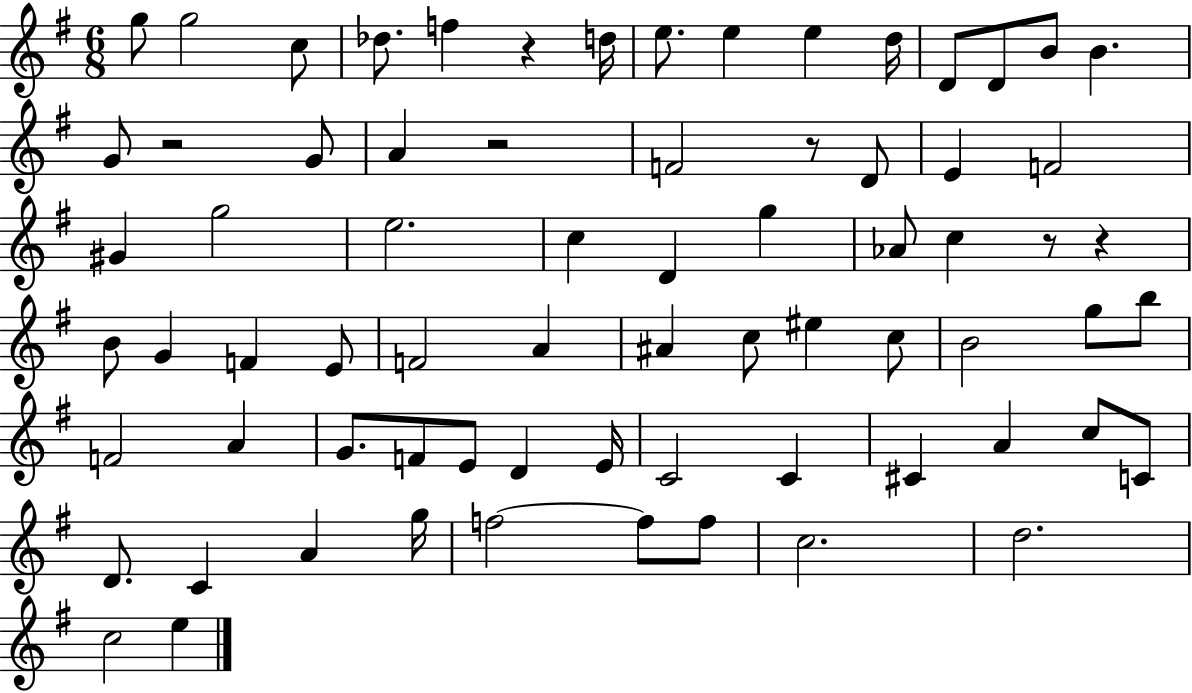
G5/e G5/h C5/e Db5/e. F5/q R/q D5/s E5/e. E5/q E5/q D5/s D4/e D4/e B4/e B4/q. G4/e R/h G4/e A4/q R/h F4/h R/e D4/e E4/q F4/h G#4/q G5/h E5/h. C5/q D4/q G5/q Ab4/e C5/q R/e R/q B4/e G4/q F4/q E4/e F4/h A4/q A#4/q C5/e E#5/q C5/e B4/h G5/e B5/e F4/h A4/q G4/e. F4/e E4/e D4/q E4/s C4/h C4/q C#4/q A4/q C5/e C4/e D4/e. C4/q A4/q G5/s F5/h F5/e F5/e C5/h. D5/h. C5/h E5/q